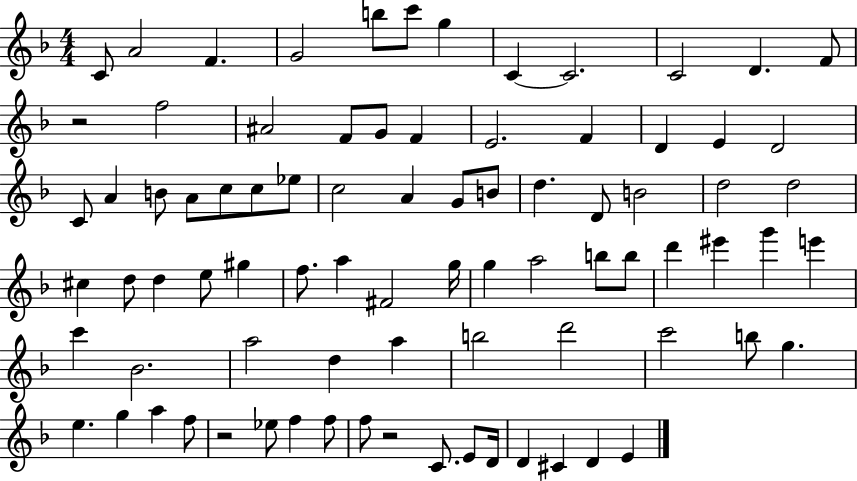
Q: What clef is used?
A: treble